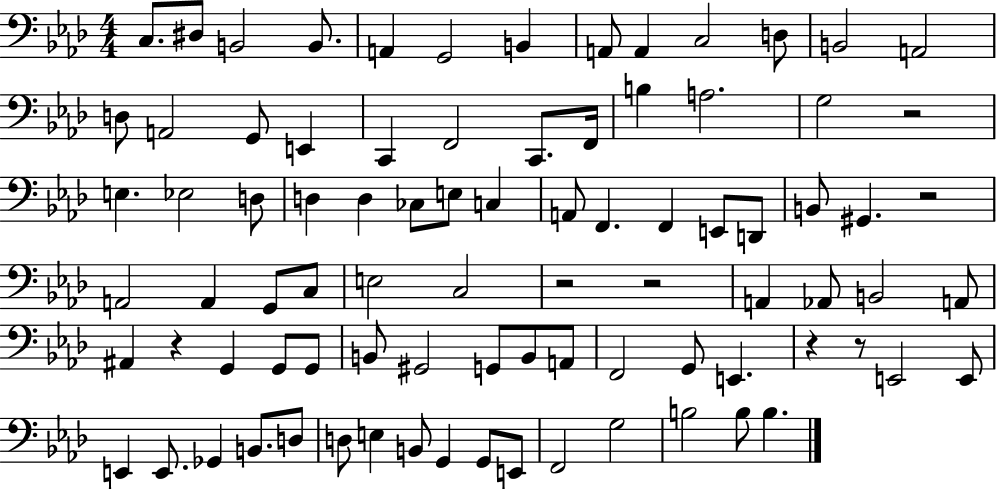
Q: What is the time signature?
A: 4/4